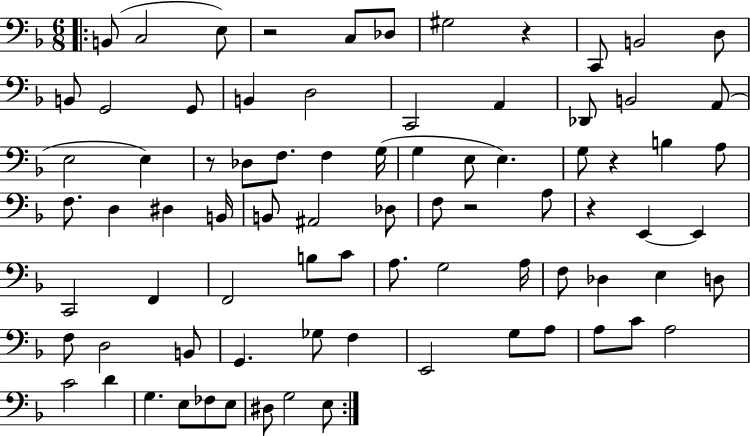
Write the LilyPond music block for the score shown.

{
  \clef bass
  \numericTimeSignature
  \time 6/8
  \key f \major
  \repeat volta 2 { \bar ".|:" b,8( c2 e8) | r2 c8 des8 | gis2 r4 | c,8 b,2 d8 | \break b,8 g,2 g,8 | b,4 d2 | c,2 a,4 | des,8 b,2 a,8( | \break e2 e4) | r8 des8 f8. f4 g16( | g4 e8 e4.) | g8 r4 b4 a8 | \break f8. d4 dis4 b,16 | b,8 ais,2 des8 | f8 r2 a8 | r4 e,4~ e,4 | \break c,2 f,4 | f,2 b8 c'8 | a8. g2 a16 | f8 des4 e4 d8 | \break f8 d2 b,8 | g,4. ges8 f4 | e,2 g8 a8 | a8 c'8 a2 | \break c'2 d'4 | g4. e8 fes8 e8 | dis8 g2 e8 | }
}